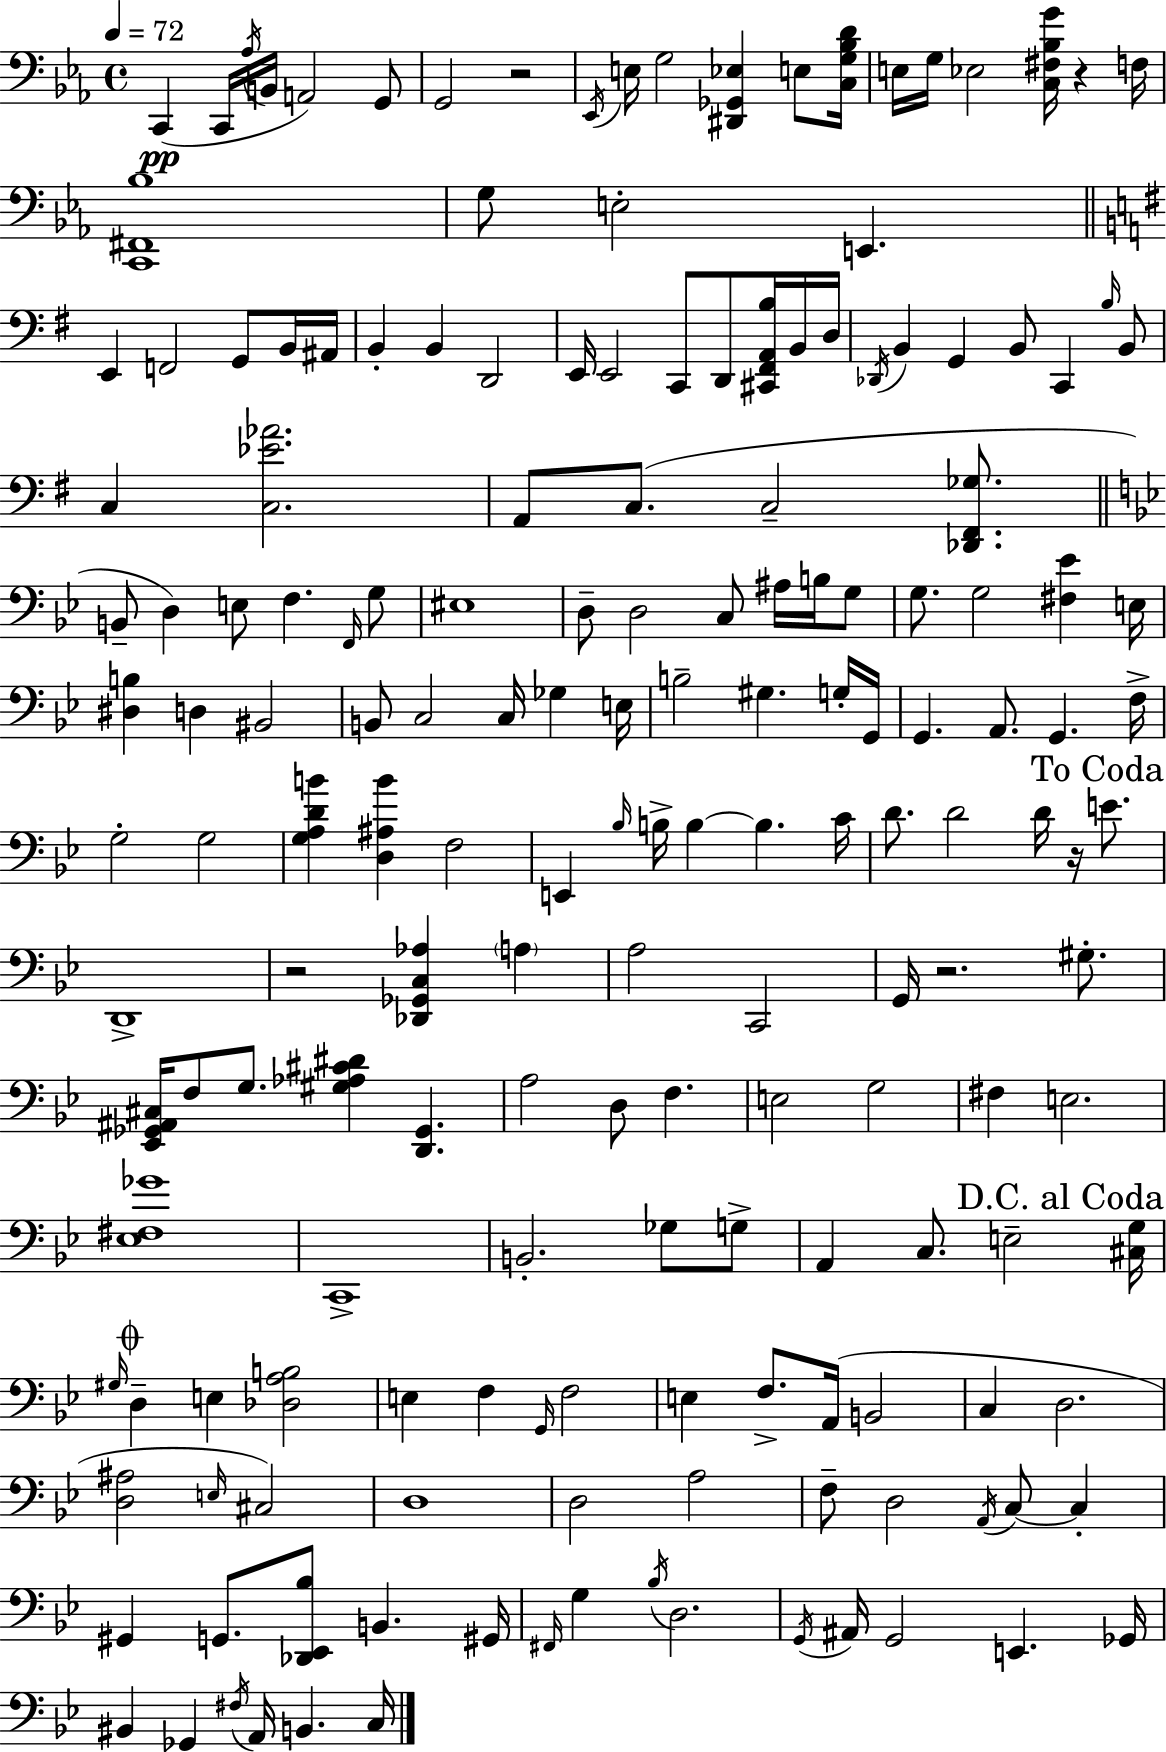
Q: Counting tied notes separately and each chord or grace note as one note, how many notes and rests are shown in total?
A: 176